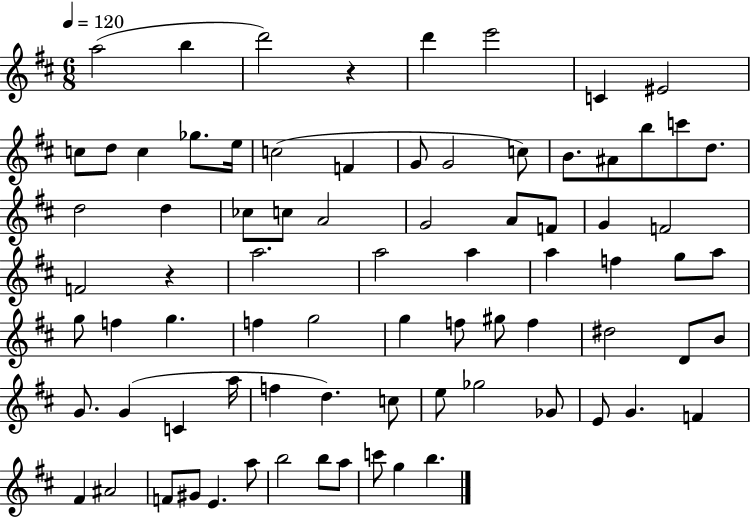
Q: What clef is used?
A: treble